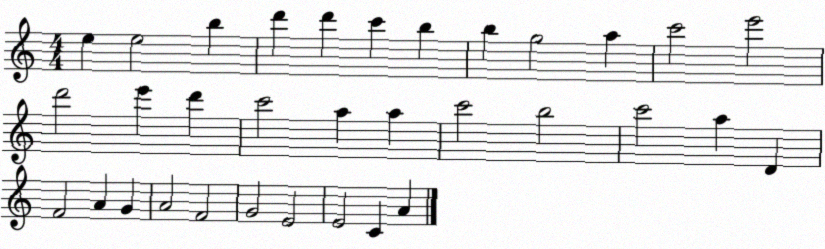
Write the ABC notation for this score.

X:1
T:
M:4/4
L:1/8
K:C
e2 e4 b2 | d'2 d'2 c'2 b2 | b2 g4 a2 | c'4 e'4 |
d'4 e'2 d'2 | c'4 a2 a2 | c'4 b4 | c'4 a2 D2 |
F4 A2 G2 | A4 F4 | G4 E4 | E4 C2 A2 |]